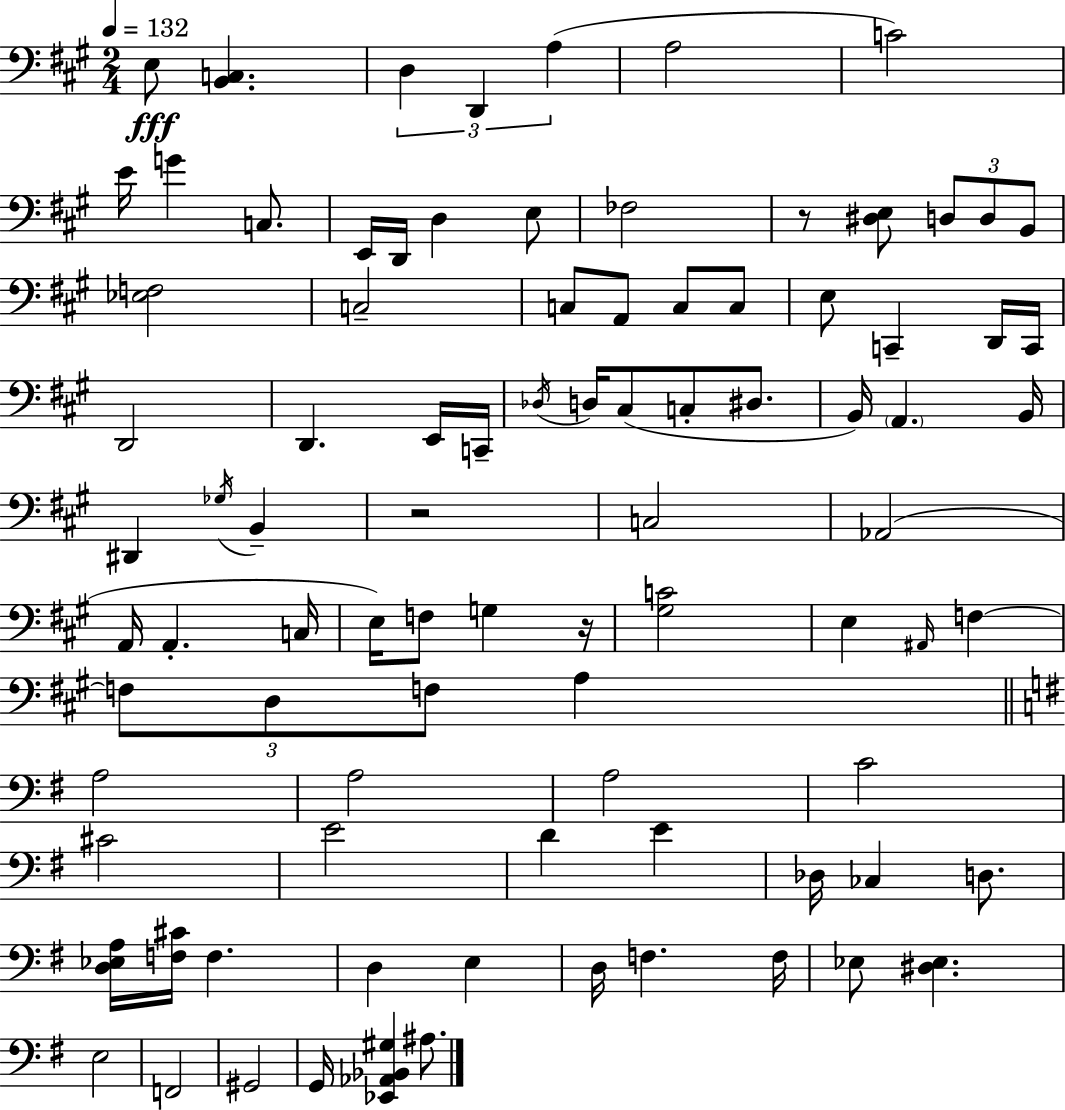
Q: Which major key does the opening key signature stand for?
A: A major